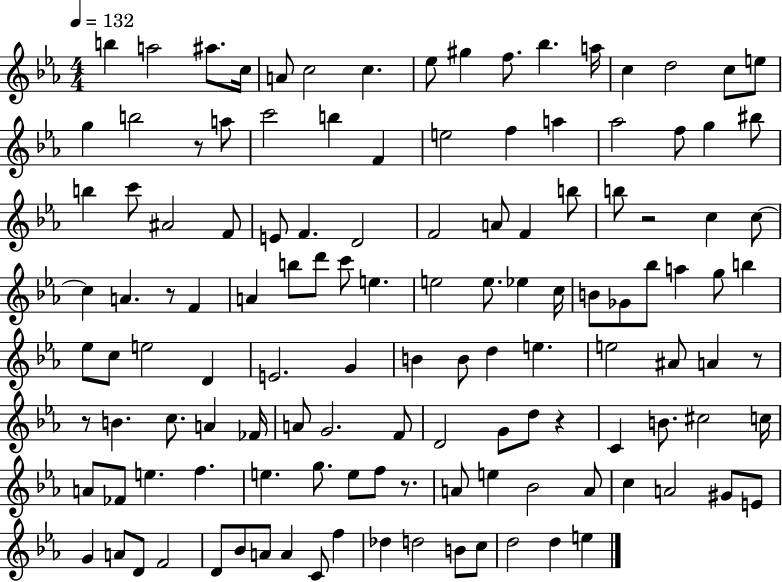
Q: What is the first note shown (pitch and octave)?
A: B5